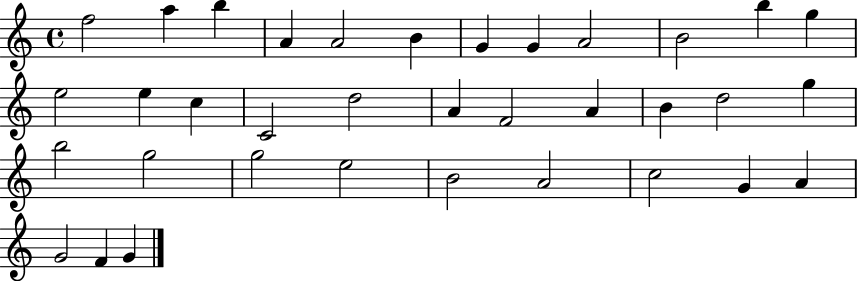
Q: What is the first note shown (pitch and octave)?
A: F5